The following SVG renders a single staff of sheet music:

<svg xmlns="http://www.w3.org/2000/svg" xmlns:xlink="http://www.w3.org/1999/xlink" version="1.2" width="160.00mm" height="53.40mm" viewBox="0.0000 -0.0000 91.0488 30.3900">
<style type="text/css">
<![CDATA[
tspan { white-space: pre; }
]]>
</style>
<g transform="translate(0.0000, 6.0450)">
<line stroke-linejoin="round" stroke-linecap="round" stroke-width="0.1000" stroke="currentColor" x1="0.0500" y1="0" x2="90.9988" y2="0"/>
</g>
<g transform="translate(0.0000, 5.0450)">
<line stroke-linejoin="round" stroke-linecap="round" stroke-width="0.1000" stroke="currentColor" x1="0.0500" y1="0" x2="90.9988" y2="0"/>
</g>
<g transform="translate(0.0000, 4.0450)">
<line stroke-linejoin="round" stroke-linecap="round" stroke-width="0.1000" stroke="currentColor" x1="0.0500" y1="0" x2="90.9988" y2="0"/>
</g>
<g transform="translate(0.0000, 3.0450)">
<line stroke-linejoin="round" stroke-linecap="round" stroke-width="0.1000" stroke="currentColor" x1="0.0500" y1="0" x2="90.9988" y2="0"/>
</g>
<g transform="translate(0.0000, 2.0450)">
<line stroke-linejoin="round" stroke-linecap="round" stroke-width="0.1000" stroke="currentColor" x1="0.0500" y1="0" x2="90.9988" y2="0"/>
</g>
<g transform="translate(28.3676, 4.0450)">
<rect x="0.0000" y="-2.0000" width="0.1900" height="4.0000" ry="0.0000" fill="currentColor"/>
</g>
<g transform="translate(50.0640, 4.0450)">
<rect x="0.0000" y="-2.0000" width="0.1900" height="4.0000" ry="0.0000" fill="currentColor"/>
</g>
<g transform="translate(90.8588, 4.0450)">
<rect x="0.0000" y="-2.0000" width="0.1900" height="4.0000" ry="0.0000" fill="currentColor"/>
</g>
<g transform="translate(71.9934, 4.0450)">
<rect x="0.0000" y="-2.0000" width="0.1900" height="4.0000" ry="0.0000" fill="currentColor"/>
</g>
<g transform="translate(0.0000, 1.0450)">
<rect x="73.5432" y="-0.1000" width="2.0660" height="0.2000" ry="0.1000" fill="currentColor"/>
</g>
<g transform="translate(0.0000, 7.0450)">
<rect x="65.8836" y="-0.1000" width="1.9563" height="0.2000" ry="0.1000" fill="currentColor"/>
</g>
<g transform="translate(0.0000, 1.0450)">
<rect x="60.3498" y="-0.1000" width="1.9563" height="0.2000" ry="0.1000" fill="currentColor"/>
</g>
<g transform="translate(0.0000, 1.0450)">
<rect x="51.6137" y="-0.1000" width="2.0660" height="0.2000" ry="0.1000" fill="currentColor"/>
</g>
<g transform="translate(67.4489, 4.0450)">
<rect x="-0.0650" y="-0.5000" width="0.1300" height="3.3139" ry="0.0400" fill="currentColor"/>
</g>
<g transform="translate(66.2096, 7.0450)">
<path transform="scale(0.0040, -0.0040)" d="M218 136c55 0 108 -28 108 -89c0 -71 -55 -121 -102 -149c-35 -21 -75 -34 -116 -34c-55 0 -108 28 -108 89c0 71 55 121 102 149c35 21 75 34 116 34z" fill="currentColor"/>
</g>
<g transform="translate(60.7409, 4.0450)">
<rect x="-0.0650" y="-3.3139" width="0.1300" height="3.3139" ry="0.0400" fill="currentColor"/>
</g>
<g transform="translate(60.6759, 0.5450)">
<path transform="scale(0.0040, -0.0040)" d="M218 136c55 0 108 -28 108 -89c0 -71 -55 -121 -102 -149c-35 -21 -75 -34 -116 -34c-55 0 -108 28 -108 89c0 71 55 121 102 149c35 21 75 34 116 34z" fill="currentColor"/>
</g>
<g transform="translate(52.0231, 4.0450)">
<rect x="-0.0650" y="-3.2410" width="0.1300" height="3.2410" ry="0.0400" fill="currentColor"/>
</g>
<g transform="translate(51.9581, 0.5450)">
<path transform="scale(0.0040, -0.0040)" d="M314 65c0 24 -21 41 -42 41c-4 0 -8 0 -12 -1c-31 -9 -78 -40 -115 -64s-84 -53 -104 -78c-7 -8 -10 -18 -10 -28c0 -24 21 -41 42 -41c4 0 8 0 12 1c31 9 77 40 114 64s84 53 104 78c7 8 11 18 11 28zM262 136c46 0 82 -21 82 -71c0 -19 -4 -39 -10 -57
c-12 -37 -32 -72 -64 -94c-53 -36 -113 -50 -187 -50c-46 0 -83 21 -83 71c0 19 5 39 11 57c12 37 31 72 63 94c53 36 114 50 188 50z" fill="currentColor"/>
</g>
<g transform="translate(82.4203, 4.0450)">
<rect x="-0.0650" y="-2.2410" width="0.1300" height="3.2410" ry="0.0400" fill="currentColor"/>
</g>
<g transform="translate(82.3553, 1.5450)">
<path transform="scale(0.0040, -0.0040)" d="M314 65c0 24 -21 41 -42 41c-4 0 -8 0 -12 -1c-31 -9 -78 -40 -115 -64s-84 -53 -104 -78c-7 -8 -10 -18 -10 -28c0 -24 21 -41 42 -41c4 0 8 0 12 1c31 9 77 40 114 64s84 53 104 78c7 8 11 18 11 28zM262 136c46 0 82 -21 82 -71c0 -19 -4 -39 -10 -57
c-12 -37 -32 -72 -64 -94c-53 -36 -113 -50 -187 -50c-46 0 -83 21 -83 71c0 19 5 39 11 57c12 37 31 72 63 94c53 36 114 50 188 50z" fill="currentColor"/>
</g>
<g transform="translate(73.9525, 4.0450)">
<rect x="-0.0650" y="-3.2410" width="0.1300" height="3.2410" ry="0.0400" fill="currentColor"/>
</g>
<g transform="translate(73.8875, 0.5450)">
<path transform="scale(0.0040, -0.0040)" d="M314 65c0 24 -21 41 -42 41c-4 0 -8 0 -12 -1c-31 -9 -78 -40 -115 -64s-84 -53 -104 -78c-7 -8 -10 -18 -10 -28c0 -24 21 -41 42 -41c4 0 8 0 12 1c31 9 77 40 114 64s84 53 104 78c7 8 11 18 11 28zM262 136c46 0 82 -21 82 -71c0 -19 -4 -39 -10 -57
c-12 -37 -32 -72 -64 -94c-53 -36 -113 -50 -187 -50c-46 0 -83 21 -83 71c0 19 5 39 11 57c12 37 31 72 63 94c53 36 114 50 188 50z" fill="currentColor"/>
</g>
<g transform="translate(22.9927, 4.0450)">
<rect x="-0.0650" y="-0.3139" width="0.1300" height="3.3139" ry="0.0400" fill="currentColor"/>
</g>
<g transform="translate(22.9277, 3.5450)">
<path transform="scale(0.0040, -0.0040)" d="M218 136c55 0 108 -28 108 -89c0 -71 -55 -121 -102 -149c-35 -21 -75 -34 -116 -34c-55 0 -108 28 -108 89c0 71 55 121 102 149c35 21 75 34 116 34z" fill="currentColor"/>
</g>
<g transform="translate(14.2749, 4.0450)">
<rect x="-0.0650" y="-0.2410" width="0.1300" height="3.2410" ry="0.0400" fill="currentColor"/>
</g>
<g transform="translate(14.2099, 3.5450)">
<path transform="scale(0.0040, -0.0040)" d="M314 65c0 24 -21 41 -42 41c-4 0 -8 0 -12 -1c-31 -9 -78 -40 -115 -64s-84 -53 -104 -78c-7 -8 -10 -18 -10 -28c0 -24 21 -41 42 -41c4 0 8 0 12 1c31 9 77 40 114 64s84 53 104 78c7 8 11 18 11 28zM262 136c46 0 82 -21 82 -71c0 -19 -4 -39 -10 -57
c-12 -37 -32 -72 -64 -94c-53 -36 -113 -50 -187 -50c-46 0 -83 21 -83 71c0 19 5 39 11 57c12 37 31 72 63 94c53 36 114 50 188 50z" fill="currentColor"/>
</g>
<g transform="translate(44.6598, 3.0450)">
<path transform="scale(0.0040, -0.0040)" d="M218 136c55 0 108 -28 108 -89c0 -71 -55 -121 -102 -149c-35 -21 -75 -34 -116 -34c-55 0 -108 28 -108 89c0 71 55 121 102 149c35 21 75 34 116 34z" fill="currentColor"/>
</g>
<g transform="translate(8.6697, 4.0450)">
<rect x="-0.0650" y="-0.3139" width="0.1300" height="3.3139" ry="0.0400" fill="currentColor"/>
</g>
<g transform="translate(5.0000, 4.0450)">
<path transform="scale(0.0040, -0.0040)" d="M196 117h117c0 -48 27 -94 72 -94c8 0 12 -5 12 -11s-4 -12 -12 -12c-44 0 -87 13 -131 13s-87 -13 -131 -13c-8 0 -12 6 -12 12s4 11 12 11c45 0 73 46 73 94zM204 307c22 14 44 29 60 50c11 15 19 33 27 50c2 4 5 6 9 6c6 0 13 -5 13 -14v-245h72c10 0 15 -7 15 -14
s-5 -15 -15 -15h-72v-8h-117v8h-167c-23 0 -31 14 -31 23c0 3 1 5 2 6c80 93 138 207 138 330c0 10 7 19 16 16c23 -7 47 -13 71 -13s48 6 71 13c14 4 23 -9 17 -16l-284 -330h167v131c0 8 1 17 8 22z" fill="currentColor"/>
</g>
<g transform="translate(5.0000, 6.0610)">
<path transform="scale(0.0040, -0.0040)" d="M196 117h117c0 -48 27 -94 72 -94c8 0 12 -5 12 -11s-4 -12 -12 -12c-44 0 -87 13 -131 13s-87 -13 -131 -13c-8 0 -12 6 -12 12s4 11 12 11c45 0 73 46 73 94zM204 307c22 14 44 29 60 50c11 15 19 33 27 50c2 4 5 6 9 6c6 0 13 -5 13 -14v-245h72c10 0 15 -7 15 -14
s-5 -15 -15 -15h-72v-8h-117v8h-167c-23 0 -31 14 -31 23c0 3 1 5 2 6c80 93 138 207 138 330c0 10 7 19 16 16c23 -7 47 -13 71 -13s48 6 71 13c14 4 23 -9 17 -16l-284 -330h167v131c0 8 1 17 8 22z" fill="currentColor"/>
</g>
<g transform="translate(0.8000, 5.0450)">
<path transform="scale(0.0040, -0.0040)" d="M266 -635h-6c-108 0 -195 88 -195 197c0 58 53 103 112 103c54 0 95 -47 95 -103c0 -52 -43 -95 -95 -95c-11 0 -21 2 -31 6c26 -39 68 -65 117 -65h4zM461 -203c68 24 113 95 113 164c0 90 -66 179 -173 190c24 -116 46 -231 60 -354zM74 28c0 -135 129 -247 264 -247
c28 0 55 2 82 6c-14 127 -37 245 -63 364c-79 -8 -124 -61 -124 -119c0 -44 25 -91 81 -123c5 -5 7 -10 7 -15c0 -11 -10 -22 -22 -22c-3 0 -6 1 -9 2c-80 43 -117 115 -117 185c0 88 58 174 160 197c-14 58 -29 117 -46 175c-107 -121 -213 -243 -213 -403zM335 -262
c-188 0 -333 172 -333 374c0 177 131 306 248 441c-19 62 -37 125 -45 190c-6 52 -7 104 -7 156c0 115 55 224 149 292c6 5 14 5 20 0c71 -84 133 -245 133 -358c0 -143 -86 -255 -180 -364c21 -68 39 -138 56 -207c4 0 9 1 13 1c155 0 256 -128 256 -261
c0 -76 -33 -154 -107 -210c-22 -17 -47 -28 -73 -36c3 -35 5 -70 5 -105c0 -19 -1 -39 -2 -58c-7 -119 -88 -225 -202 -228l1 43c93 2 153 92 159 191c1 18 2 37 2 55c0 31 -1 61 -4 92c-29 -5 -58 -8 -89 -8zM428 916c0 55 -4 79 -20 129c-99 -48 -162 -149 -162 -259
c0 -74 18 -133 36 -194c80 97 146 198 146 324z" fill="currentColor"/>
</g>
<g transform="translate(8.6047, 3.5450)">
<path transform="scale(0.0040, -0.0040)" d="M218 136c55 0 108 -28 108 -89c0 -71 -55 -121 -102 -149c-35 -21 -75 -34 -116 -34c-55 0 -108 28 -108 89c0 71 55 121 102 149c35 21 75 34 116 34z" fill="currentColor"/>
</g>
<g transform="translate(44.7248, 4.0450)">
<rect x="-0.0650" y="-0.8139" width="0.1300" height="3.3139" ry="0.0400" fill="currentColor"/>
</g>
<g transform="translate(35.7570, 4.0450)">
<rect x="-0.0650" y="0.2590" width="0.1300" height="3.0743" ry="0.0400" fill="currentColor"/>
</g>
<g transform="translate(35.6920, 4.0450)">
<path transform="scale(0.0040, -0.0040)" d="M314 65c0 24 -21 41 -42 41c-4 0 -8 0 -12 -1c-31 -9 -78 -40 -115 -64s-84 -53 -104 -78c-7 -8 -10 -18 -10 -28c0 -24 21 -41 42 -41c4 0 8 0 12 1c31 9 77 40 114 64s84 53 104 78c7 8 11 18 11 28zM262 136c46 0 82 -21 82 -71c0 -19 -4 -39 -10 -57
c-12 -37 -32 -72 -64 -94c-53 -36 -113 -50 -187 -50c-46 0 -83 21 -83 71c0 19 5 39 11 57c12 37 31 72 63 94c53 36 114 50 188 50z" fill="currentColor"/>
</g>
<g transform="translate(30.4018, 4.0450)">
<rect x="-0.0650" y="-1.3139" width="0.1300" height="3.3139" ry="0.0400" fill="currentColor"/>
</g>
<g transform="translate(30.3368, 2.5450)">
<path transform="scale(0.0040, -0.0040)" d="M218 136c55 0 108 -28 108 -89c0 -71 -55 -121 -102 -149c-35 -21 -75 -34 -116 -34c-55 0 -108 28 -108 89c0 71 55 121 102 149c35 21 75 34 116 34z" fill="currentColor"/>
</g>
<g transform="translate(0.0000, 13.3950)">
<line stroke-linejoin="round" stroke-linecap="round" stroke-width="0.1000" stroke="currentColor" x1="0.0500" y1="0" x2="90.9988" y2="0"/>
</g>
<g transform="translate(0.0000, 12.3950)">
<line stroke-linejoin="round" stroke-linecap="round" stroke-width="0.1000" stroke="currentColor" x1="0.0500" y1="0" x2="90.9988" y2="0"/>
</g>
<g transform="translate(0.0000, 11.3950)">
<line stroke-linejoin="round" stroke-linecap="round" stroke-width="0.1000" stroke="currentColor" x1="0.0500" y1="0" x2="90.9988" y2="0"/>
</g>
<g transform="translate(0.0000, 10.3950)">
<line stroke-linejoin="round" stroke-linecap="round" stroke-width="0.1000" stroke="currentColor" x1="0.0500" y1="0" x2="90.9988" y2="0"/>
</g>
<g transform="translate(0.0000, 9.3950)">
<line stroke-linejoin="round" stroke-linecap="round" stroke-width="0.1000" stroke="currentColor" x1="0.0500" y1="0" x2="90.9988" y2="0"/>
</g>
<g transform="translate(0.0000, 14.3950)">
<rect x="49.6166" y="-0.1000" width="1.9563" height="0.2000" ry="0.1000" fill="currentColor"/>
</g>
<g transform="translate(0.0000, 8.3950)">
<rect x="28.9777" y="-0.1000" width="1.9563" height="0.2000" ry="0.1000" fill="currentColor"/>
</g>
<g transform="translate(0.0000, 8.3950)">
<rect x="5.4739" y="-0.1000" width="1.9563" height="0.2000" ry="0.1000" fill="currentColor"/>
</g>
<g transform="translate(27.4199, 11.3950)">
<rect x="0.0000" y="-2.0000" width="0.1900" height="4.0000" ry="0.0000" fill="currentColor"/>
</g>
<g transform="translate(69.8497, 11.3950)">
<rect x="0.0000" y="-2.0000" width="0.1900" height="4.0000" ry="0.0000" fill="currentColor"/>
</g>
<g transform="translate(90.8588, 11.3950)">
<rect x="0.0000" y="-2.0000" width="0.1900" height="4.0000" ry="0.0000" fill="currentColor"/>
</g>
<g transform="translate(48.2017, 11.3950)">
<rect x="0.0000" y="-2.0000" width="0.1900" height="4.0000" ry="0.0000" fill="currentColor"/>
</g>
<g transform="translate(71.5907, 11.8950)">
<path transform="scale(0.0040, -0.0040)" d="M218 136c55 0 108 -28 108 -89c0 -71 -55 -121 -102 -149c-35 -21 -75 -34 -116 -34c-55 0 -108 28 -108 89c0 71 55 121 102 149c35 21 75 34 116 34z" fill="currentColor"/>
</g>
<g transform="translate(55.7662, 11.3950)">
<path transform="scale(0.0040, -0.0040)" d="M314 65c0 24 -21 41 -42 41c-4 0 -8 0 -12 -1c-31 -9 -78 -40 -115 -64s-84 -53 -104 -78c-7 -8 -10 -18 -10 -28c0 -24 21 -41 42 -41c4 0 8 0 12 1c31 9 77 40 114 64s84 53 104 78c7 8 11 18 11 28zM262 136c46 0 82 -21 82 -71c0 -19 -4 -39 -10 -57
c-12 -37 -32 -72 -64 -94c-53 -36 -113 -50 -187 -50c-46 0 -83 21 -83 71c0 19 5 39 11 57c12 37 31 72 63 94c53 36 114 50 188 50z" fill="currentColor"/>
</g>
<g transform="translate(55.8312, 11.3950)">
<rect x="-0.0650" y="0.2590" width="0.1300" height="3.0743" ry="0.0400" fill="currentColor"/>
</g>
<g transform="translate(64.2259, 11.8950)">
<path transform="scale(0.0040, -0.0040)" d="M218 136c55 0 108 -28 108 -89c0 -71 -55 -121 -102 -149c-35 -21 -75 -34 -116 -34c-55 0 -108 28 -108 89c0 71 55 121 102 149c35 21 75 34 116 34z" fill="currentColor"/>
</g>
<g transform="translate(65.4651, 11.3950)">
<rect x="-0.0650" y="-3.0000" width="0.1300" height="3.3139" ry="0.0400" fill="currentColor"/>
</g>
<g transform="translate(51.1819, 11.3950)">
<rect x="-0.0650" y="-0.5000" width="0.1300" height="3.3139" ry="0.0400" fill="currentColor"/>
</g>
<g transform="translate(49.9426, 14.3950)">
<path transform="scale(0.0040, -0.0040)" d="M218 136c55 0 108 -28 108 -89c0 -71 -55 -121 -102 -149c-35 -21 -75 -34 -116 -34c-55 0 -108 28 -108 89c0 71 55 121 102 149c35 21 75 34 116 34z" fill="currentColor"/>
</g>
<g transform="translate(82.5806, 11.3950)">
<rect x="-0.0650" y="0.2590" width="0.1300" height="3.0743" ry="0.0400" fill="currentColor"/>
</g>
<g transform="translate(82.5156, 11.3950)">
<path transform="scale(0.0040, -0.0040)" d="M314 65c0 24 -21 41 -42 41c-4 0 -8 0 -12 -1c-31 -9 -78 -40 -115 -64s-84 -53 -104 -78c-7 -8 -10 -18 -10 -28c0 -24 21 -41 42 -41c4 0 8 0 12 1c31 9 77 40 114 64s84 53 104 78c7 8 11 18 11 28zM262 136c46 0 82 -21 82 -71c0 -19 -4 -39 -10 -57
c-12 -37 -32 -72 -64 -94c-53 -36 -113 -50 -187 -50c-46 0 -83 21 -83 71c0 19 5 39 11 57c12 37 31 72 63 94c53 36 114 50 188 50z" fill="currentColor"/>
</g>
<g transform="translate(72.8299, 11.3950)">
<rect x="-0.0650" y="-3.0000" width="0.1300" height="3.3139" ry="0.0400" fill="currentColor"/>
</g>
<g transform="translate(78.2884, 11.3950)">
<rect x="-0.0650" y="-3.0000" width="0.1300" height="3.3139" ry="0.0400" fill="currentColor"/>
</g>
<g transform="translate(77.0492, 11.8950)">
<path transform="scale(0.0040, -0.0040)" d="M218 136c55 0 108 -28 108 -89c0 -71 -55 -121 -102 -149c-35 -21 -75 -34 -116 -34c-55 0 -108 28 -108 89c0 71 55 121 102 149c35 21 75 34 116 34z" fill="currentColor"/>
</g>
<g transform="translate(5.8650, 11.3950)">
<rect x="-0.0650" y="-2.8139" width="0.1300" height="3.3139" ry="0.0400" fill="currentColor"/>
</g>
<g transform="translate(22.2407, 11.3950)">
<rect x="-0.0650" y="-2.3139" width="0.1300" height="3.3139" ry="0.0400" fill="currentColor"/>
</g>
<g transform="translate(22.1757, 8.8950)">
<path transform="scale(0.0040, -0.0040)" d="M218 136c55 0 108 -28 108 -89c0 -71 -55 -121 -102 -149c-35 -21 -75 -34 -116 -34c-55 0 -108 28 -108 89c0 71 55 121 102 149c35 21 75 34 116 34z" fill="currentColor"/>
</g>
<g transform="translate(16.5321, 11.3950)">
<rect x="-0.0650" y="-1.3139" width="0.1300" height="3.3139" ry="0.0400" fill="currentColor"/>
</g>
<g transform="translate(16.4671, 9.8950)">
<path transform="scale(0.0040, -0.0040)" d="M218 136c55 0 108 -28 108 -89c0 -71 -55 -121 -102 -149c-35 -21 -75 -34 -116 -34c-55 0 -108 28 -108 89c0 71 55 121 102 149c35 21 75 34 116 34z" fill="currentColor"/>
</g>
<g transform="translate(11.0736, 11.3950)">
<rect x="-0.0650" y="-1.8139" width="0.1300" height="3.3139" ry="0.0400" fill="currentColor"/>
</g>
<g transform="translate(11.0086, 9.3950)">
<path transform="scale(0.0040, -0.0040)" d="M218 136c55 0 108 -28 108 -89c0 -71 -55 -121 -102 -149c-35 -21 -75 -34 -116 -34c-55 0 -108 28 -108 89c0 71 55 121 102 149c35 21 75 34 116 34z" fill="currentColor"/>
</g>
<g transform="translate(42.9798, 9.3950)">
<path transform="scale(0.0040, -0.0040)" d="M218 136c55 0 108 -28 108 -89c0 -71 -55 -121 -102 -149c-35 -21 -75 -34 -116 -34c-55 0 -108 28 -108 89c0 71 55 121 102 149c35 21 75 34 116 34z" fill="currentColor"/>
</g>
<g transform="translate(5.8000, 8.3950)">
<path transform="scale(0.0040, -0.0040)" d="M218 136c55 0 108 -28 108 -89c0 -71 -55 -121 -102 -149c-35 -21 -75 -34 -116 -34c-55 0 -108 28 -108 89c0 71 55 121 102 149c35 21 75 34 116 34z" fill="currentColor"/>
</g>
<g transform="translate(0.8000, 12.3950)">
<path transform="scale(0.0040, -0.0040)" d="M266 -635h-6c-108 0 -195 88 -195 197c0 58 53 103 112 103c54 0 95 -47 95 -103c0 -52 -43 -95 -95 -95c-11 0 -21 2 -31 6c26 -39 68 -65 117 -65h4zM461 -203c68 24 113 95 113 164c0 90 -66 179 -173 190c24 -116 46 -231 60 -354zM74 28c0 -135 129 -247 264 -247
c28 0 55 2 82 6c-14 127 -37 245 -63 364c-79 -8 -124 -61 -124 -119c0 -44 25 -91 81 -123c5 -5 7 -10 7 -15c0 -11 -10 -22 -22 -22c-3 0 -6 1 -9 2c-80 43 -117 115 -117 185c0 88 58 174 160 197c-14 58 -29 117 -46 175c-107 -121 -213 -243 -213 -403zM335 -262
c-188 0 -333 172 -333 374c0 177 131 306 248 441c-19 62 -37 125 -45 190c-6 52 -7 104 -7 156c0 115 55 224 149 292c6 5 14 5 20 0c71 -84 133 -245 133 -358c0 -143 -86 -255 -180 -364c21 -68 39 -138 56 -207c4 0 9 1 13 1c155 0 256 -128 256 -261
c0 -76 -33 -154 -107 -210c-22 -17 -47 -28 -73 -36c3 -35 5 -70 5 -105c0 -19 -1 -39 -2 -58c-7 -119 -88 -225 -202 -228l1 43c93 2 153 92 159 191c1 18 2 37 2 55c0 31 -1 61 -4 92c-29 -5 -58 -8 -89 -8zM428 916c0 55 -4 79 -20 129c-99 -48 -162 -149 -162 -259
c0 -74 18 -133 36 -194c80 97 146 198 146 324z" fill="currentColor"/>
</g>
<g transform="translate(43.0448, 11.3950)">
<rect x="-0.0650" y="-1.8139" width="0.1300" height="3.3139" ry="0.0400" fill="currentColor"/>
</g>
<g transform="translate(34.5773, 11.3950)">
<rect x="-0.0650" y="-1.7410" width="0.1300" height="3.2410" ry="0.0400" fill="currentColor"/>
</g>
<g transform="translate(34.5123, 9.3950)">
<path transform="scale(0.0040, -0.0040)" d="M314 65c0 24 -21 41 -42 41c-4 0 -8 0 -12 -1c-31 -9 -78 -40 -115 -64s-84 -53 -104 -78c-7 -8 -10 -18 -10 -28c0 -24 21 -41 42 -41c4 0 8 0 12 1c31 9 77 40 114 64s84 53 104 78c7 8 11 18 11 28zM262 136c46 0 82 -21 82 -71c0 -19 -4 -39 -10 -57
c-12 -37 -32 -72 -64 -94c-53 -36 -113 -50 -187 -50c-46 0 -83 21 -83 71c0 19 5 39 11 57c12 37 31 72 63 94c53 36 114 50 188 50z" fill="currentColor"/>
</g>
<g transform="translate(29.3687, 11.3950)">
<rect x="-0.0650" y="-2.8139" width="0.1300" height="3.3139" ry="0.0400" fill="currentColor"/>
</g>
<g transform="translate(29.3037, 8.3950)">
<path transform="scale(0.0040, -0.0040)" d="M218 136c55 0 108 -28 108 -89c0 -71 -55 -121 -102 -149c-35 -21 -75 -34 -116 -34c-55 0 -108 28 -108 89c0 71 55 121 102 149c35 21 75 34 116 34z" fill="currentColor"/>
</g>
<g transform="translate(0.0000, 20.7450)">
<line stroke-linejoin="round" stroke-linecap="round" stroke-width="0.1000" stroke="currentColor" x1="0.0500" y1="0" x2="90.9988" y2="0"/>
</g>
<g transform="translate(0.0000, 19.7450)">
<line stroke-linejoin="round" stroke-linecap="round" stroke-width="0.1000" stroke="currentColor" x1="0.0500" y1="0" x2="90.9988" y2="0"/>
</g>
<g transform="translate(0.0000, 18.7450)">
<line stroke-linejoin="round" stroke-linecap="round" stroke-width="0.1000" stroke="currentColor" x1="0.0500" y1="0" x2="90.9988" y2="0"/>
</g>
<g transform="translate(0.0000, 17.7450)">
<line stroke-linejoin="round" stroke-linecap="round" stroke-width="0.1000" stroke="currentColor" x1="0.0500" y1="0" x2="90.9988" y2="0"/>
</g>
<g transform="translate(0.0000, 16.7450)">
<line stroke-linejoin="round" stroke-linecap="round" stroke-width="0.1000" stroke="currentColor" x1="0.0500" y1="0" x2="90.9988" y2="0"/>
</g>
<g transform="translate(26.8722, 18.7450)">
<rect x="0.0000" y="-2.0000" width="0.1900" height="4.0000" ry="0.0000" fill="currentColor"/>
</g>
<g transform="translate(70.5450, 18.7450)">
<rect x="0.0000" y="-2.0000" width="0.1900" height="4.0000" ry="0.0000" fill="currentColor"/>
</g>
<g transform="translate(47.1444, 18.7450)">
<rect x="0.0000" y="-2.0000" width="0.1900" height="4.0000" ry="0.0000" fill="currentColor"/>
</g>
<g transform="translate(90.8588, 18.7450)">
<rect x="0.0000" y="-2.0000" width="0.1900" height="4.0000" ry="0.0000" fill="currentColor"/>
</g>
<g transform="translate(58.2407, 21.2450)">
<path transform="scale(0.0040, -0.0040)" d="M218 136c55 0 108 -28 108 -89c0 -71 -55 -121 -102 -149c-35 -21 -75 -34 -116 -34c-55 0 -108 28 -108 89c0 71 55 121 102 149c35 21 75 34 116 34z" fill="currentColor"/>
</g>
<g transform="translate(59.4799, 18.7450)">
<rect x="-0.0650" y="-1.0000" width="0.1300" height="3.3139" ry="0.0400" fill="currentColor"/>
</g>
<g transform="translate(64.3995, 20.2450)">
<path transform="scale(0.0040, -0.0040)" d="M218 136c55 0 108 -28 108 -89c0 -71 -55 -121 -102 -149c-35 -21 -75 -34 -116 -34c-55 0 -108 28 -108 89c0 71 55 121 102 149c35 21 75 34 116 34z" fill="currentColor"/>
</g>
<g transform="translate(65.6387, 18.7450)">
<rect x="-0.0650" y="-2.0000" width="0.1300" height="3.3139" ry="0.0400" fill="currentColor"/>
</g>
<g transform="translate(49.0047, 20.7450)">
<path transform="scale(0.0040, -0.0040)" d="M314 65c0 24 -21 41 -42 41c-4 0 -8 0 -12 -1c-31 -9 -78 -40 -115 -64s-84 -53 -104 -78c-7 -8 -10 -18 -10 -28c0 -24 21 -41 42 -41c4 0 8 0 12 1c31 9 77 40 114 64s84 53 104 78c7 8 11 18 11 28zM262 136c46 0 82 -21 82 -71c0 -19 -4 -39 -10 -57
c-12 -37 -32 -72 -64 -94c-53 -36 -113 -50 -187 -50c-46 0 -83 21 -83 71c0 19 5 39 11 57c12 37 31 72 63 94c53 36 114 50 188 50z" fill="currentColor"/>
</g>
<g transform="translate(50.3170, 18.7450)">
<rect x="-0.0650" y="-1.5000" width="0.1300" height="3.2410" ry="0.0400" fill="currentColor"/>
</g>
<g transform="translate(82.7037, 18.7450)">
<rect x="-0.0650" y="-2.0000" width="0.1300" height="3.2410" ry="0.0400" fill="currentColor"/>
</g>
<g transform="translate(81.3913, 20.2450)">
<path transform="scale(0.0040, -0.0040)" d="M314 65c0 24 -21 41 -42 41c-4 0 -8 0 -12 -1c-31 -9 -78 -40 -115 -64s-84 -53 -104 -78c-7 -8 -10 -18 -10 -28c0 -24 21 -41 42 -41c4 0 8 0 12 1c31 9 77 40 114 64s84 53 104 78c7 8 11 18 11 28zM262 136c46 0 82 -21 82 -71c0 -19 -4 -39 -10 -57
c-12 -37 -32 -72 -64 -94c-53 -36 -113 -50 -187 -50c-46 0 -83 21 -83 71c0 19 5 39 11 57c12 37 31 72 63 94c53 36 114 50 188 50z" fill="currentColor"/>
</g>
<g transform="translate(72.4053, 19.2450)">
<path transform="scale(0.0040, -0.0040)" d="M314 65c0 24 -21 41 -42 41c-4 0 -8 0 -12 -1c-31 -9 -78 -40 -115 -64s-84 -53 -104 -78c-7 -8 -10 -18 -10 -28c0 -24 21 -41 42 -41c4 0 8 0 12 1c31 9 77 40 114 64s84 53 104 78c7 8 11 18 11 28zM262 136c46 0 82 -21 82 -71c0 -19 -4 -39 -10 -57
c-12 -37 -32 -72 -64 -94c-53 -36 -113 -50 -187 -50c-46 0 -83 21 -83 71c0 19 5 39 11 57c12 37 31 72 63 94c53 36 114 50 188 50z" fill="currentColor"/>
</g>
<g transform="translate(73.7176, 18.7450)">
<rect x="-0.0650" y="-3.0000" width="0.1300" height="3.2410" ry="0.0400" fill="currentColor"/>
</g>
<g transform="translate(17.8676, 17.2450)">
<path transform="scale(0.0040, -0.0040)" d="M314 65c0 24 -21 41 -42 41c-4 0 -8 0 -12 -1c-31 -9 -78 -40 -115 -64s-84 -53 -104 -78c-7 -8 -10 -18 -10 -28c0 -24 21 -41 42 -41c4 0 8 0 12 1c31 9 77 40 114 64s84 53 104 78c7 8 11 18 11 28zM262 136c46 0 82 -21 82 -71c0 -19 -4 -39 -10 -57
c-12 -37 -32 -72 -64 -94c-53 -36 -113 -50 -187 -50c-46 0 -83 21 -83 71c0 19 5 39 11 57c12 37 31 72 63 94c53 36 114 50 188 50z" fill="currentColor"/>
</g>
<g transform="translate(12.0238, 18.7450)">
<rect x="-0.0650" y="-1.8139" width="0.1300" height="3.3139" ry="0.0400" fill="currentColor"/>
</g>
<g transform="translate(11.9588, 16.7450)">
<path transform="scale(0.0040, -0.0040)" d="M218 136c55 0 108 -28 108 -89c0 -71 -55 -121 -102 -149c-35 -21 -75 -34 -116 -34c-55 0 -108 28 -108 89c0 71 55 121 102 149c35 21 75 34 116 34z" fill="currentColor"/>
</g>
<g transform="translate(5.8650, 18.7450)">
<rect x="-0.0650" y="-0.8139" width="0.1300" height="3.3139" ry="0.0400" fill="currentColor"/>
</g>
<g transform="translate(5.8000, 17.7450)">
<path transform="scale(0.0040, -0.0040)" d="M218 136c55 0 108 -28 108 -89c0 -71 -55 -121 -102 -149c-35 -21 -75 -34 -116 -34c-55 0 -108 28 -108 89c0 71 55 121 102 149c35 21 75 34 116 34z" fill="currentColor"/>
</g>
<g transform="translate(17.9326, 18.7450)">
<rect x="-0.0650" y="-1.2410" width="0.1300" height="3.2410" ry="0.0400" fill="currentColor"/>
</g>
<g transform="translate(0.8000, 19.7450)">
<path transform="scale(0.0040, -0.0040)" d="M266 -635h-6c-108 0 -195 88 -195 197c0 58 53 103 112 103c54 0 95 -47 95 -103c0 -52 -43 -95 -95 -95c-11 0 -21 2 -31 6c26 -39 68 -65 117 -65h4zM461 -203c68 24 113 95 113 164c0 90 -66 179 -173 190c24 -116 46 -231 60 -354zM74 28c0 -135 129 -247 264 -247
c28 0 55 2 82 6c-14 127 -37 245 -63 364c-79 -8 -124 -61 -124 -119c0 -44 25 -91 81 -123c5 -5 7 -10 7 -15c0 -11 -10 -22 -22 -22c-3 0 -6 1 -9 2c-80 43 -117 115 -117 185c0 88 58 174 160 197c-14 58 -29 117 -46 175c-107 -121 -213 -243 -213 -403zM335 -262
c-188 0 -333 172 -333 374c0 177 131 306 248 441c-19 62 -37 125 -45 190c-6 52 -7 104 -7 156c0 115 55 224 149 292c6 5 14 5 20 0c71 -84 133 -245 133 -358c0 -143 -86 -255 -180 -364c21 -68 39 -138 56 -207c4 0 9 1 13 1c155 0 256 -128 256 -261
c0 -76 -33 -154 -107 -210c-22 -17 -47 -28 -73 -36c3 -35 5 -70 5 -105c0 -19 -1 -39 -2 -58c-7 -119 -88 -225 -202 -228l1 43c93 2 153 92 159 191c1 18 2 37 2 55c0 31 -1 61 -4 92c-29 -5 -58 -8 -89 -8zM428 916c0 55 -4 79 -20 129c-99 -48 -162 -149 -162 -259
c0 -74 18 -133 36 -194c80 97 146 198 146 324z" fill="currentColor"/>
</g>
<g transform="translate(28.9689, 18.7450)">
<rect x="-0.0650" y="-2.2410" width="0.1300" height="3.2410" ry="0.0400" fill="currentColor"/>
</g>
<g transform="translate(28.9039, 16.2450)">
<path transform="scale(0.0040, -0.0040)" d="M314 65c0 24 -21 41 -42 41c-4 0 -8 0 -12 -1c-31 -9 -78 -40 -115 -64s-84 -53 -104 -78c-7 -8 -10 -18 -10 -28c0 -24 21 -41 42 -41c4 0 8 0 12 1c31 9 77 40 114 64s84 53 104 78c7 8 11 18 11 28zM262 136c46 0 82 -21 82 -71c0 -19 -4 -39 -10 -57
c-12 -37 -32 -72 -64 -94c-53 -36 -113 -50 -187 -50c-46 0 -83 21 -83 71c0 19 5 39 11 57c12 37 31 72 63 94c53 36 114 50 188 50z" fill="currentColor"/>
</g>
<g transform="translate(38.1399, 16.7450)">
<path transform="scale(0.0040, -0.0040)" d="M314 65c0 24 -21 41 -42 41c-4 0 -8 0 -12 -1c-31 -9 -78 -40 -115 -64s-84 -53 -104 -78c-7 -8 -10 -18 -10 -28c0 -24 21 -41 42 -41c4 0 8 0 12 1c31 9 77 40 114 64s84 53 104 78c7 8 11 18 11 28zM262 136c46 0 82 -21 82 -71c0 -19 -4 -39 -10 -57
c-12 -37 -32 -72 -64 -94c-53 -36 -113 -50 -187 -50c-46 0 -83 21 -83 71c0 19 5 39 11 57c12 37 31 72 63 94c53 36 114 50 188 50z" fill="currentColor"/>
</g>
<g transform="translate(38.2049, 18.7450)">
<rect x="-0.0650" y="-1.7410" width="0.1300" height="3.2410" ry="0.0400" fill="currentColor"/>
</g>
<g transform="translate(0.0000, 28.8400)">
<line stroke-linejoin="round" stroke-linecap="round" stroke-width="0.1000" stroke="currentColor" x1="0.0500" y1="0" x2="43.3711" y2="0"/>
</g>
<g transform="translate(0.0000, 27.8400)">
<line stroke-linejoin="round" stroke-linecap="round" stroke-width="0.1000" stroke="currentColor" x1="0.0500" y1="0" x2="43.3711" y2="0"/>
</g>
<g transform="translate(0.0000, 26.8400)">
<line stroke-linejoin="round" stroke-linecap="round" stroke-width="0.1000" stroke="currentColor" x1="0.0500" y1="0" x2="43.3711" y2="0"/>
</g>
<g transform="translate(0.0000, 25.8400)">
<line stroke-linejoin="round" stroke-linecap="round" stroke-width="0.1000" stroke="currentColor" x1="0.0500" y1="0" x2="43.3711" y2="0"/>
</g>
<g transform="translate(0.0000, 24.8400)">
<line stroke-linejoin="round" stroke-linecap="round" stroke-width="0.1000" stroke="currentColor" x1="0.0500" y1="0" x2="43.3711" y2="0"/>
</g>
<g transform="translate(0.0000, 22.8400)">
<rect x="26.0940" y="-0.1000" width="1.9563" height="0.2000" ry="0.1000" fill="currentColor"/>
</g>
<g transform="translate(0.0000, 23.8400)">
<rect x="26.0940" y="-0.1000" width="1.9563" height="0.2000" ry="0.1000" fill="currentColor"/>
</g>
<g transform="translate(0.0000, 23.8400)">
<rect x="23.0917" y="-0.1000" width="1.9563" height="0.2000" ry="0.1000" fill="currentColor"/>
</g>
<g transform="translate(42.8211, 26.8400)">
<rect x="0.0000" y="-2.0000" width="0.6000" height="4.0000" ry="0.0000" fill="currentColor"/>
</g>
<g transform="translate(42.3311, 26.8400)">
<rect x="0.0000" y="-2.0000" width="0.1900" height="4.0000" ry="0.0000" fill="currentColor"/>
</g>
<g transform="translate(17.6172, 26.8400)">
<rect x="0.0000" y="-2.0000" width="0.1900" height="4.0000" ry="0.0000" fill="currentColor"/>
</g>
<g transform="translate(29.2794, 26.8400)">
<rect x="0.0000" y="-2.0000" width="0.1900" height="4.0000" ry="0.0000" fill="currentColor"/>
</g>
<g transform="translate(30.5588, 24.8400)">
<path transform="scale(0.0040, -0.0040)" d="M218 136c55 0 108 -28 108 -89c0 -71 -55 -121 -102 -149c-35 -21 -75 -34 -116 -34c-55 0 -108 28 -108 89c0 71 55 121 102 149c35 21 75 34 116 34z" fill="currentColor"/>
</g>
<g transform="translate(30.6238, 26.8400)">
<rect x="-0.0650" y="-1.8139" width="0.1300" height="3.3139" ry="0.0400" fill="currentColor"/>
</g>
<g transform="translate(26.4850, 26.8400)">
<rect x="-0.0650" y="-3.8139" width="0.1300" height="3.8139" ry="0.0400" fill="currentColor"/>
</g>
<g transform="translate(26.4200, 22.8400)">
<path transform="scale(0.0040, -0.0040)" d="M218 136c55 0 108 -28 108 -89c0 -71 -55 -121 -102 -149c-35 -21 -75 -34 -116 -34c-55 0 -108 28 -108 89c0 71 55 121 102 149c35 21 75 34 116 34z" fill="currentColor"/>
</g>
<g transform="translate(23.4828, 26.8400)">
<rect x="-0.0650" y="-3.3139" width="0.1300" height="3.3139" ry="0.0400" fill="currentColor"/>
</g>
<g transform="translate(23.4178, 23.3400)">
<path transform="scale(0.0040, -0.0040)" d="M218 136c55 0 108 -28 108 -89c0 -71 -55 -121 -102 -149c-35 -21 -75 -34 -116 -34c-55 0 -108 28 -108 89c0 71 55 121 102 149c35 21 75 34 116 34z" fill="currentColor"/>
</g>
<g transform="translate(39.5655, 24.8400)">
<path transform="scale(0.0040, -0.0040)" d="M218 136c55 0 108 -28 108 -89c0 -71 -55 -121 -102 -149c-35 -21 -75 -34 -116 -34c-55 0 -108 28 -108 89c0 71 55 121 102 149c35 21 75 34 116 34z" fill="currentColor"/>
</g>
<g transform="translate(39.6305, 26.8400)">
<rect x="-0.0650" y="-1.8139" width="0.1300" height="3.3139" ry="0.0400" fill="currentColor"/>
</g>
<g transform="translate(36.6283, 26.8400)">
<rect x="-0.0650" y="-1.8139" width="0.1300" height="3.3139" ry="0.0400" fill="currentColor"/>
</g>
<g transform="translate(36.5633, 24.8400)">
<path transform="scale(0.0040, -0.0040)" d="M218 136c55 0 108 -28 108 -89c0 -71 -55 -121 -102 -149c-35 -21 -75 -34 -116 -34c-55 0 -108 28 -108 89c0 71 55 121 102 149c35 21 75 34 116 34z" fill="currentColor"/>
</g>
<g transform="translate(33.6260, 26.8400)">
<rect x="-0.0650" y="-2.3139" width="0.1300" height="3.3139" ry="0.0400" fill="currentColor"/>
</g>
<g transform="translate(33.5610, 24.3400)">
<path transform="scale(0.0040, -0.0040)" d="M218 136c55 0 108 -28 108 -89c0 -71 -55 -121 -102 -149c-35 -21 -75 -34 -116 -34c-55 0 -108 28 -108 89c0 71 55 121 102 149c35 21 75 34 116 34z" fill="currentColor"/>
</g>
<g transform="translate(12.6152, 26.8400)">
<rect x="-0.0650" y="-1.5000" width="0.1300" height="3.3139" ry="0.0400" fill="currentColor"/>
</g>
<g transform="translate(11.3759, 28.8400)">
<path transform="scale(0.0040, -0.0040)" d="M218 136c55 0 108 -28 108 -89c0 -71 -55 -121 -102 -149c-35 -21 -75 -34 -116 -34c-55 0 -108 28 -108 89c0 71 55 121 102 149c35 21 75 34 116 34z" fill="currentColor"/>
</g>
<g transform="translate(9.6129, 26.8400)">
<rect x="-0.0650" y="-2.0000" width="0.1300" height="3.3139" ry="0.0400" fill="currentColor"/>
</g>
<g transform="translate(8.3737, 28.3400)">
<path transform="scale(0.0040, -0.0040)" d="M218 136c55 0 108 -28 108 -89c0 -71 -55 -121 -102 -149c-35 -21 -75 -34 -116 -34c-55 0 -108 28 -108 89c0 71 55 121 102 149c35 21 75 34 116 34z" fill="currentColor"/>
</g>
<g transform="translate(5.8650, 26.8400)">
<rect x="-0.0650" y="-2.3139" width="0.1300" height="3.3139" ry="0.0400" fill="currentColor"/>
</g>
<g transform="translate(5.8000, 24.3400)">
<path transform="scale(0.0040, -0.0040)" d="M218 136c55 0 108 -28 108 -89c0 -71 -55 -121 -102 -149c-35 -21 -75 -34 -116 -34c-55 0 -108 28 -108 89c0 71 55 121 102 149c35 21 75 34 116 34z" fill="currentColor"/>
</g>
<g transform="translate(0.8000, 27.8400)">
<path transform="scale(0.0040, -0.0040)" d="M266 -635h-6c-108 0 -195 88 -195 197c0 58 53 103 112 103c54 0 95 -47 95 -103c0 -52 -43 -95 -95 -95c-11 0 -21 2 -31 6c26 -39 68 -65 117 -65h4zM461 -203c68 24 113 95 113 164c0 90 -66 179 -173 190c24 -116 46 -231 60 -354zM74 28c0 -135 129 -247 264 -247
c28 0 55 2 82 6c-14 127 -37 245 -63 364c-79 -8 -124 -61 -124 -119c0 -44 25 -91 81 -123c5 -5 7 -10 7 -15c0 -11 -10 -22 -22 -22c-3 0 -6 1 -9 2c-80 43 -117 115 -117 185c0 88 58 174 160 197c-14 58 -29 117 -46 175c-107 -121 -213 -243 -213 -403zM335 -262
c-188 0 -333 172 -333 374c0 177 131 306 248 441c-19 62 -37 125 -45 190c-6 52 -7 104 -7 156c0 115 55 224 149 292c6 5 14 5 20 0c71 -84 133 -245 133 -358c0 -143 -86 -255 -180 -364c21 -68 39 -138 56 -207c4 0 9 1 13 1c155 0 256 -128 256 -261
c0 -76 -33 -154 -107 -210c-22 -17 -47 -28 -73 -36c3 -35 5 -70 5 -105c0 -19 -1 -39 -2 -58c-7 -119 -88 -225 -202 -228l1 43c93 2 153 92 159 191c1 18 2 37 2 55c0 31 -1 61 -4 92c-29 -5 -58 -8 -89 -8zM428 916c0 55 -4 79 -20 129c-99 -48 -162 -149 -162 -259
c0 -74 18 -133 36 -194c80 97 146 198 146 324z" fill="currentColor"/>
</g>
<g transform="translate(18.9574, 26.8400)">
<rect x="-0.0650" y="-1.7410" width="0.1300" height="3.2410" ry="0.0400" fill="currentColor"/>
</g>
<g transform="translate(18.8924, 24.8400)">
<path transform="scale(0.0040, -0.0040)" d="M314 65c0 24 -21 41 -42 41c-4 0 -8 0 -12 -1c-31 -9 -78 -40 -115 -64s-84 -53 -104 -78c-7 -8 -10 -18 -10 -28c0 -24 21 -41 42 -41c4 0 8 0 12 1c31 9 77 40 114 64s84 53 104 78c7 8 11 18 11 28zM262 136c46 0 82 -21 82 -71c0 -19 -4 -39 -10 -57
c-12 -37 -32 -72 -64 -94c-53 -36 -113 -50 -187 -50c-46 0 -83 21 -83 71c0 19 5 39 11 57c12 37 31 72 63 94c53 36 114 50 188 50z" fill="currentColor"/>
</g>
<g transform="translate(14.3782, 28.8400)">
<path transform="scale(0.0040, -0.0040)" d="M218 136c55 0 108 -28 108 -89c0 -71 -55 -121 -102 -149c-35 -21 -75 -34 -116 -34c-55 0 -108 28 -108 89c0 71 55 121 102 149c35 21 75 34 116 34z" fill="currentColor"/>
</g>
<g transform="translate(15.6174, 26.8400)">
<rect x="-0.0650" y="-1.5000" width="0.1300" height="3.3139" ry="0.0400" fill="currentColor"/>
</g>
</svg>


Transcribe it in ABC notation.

X:1
T:
M:4/4
L:1/8
K:C
c2 c4 c2 | e2 B4 d2 | b4 b2 C2 | b4 g4 |
a2 f2 e2 g2 | a2 f4 f2 | C2 B4 A2 | A2 A2 B4 |
d2 f2 e4 | g4 f4 | E4 D2 F2 | A4 F4 |
g2 F2 E2 E2 | f4 b2 c'2 | f2 g2 f2 f2 |]